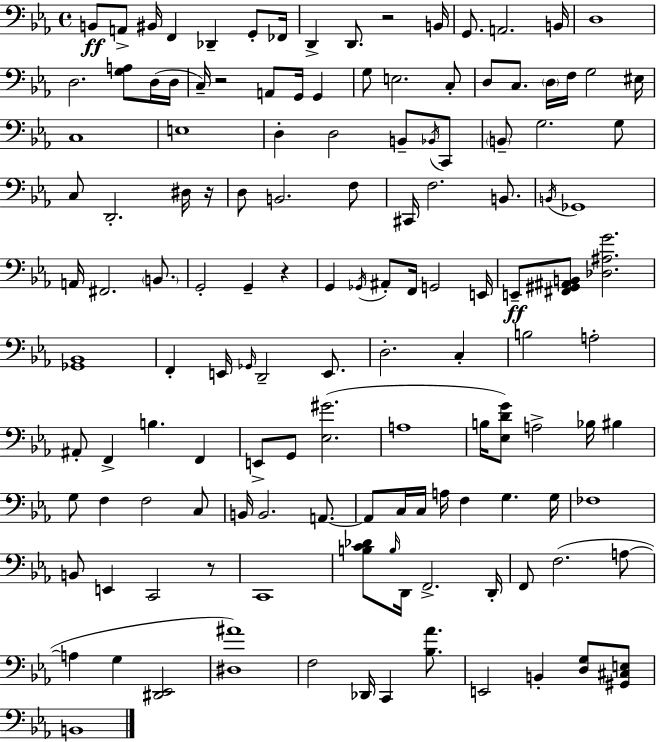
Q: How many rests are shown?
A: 5